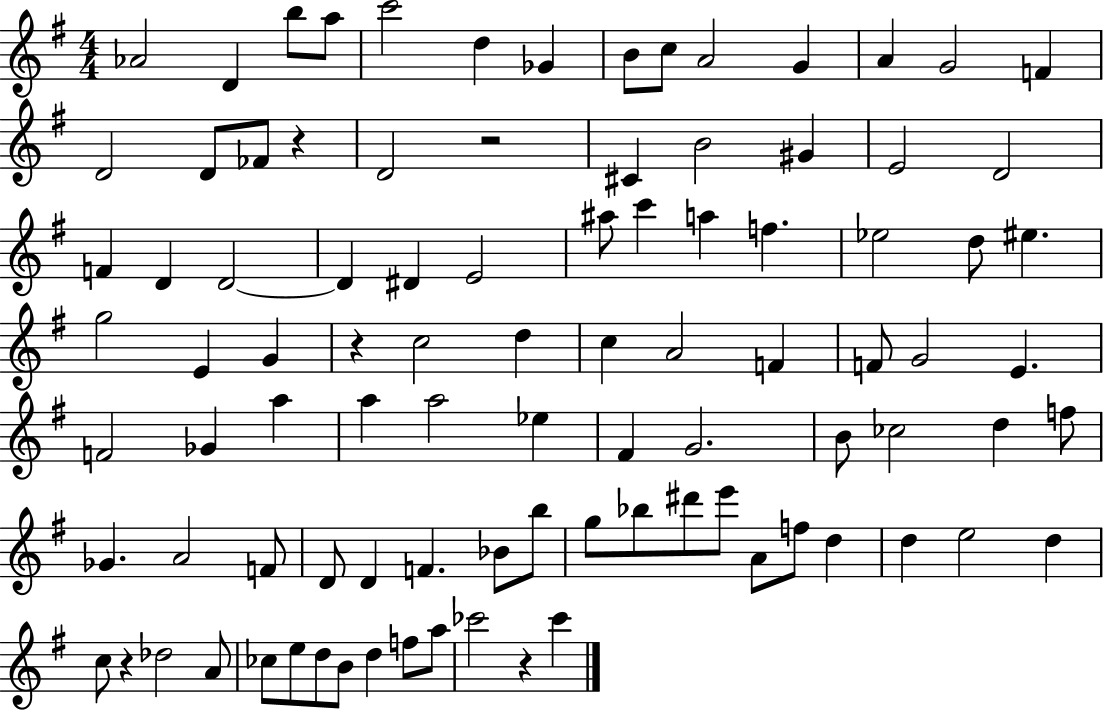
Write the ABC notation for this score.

X:1
T:
M:4/4
L:1/8
K:G
_A4 D2 b =a | c'4 d2 _G2 | B c A4 G2 | A2 G4 =F2 |
D4 D _F z2 | D4 z4 | ^C2 B4 ^G2 | E4 D4 |
=F2 D2 D4- | D2 ^D2 E4 | ^a c'2 =a2 =f3 | _e4 d ^e3 |
g4 E2 G2 | z2 c4 d2 | c2 A4 =F2 | =F G4 E3 |
=F4 _G2 a2 | a2 a4 _e2 | F2 G6 | B _c4 d2 =f |
_G3 A4 =F | D D2 =F3 _B =b | g _b ^d' e' A =f =d2 | d2 e4 d2 |
c z2 _d4 A | _c e d B d2 =f a | _c'4 z2 _c'2 |]